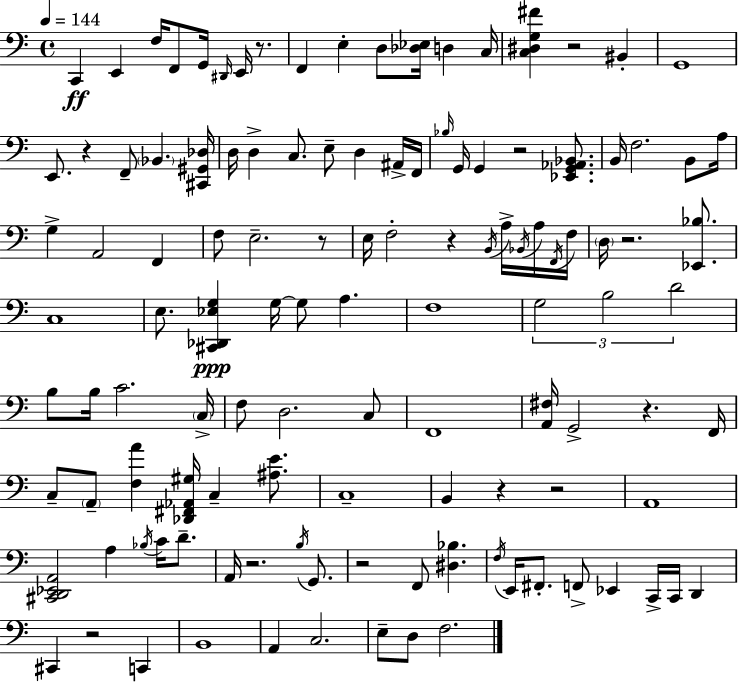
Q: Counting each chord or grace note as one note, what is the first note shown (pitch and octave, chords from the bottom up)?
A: C2